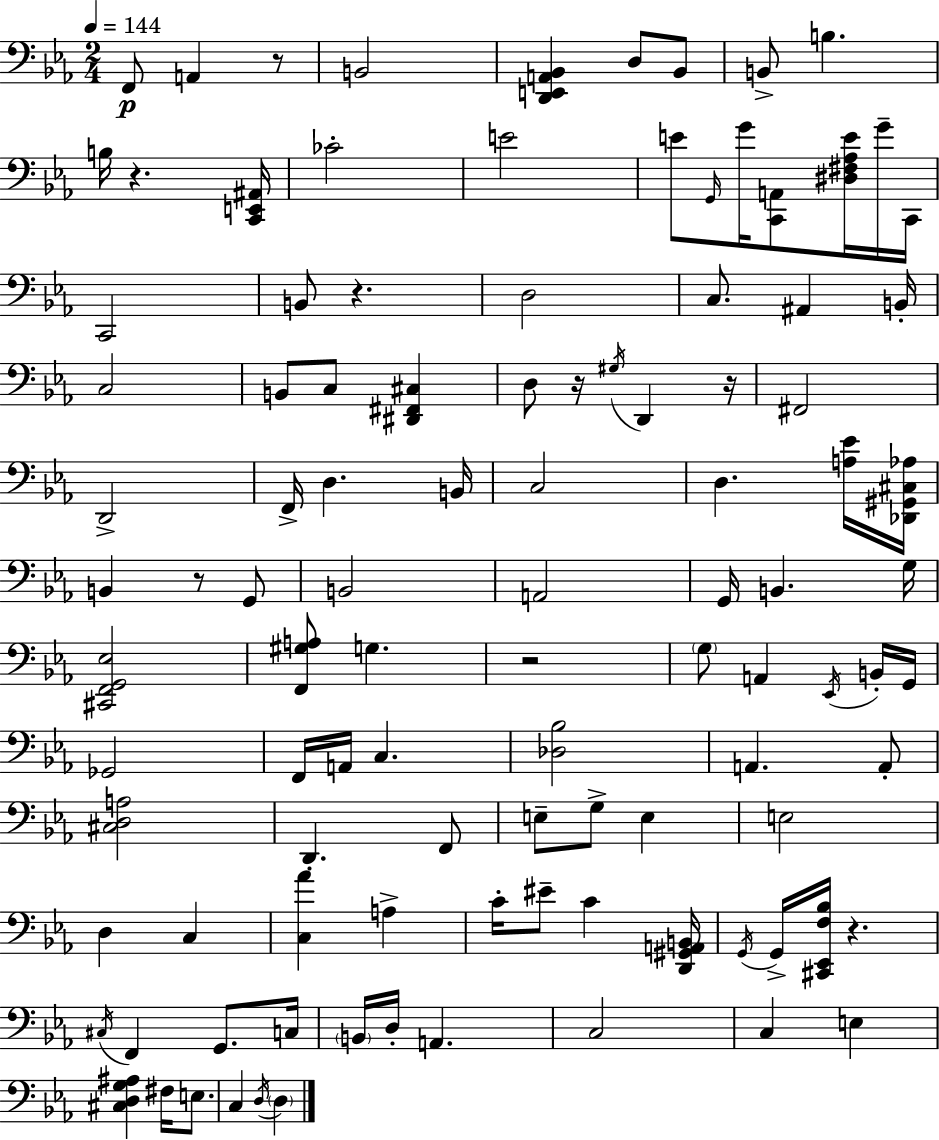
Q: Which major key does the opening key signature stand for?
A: Eb major